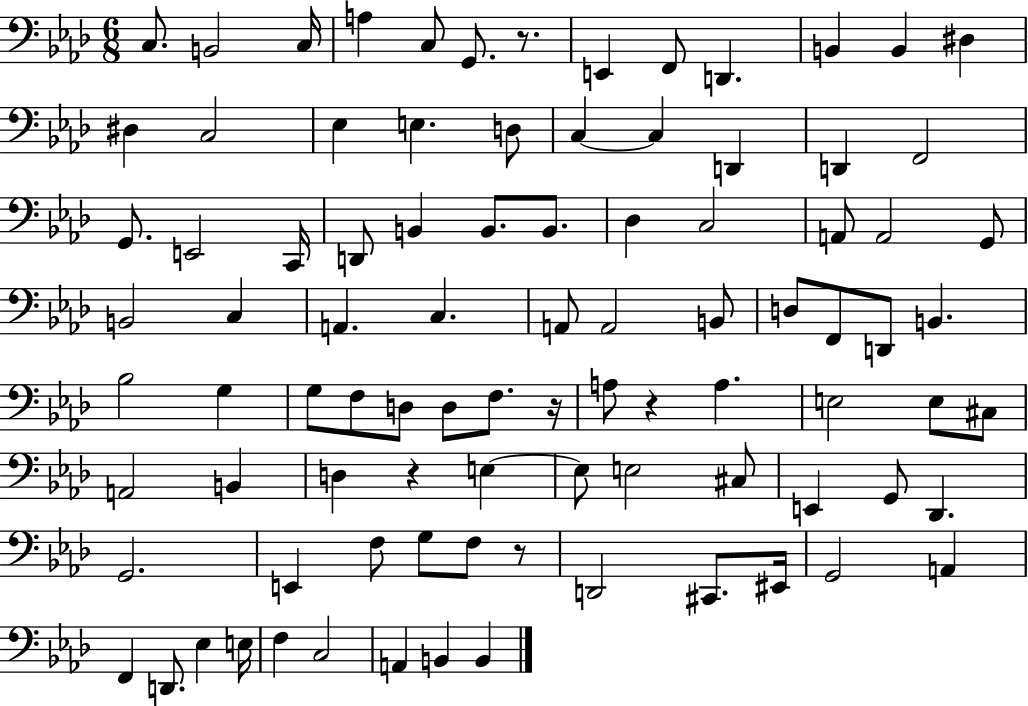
C3/e. B2/h C3/s A3/q C3/e G2/e. R/e. E2/q F2/e D2/q. B2/q B2/q D#3/q D#3/q C3/h Eb3/q E3/q. D3/e C3/q C3/q D2/q D2/q F2/h G2/e. E2/h C2/s D2/e B2/q B2/e. B2/e. Db3/q C3/h A2/e A2/h G2/e B2/h C3/q A2/q. C3/q. A2/e A2/h B2/e D3/e F2/e D2/e B2/q. Bb3/h G3/q G3/e F3/e D3/e D3/e F3/e. R/s A3/e R/q A3/q. E3/h E3/e C#3/e A2/h B2/q D3/q R/q E3/q E3/e E3/h C#3/e E2/q G2/e Db2/q. G2/h. E2/q F3/e G3/e F3/e R/e D2/h C#2/e. E#2/s G2/h A2/q F2/q D2/e. Eb3/q E3/s F3/q C3/h A2/q B2/q B2/q